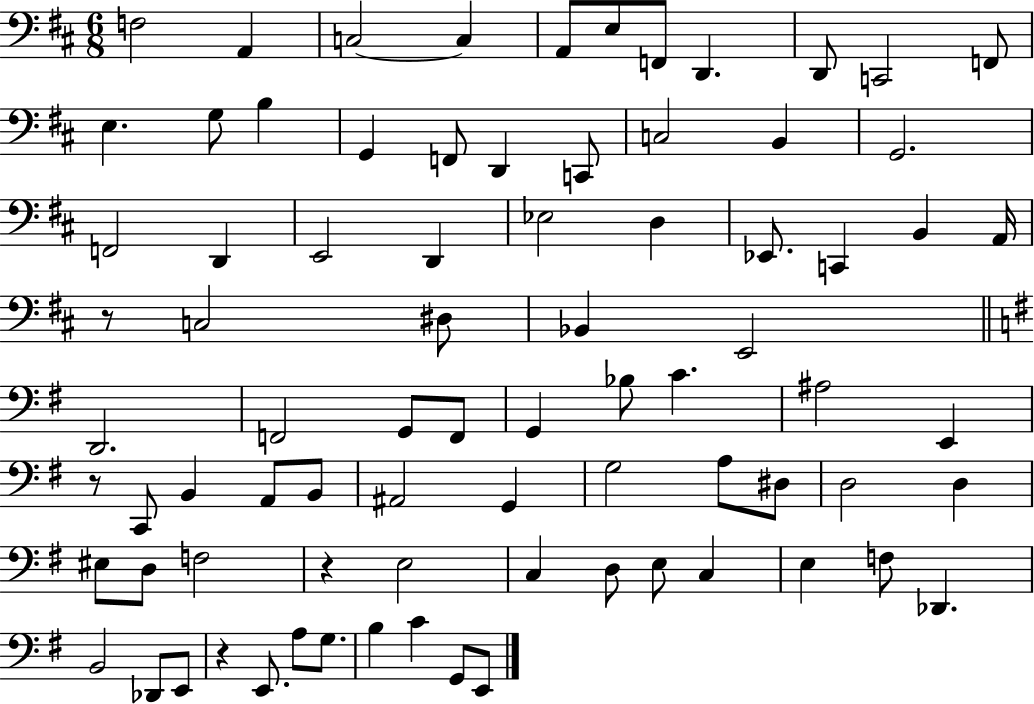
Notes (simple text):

F3/h A2/q C3/h C3/q A2/e E3/e F2/e D2/q. D2/e C2/h F2/e E3/q. G3/e B3/q G2/q F2/e D2/q C2/e C3/h B2/q G2/h. F2/h D2/q E2/h D2/q Eb3/h D3/q Eb2/e. C2/q B2/q A2/s R/e C3/h D#3/e Bb2/q E2/h D2/h. F2/h G2/e F2/e G2/q Bb3/e C4/q. A#3/h E2/q R/e C2/e B2/q A2/e B2/e A#2/h G2/q G3/h A3/e D#3/e D3/h D3/q E#3/e D3/e F3/h R/q E3/h C3/q D3/e E3/e C3/q E3/q F3/e Db2/q. B2/h Db2/e E2/e R/q E2/e. A3/e G3/e. B3/q C4/q G2/e E2/e